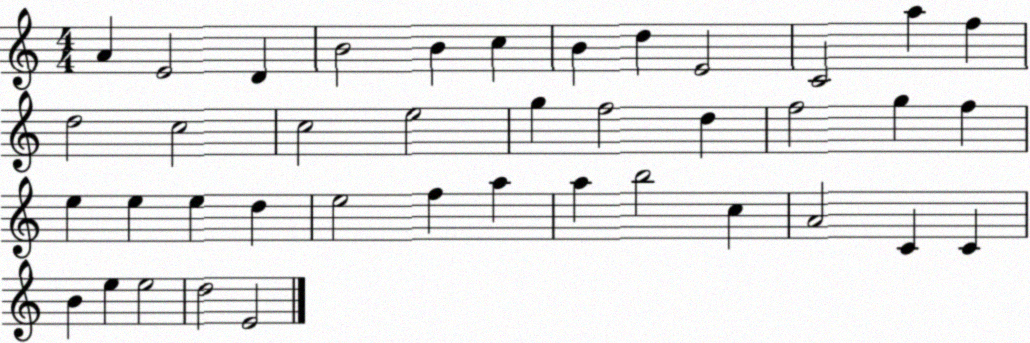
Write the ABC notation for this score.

X:1
T:
M:4/4
L:1/8
K:C
A2 E4 D2 | B4 B2 c2 | B2 d2 E4 | C4 a2 f2 |
d4 c4 | c4 e4 | g2 f4 d2 | f4 g2 f2 |
e2 e2 e2 d2 | e4 f2 a2 | a2 b4 c2 | A4 C2 C2 |
B2 e2 e4 | d4 E4 |]